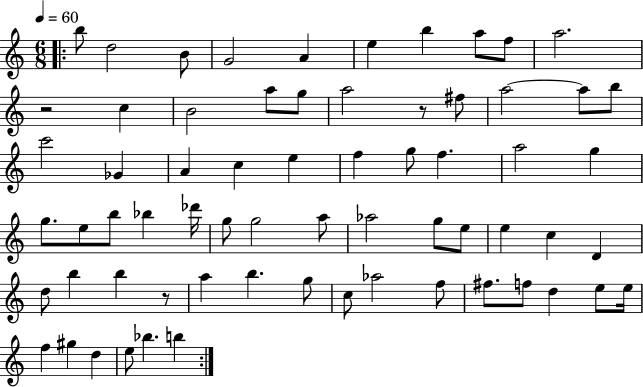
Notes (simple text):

B5/e D5/h B4/e G4/h A4/q E5/q B5/q A5/e F5/e A5/h. R/h C5/q B4/h A5/e G5/e A5/h R/e F#5/e A5/h A5/e B5/e C6/h Gb4/q A4/q C5/q E5/q F5/q G5/e F5/q. A5/h G5/q G5/e. E5/e B5/e Bb5/q Db6/s G5/e G5/h A5/e Ab5/h G5/e E5/e E5/q C5/q D4/q D5/e B5/q B5/q R/e A5/q B5/q. G5/e C5/e Ab5/h F5/e F#5/e. F5/e D5/q E5/e E5/s F5/q G#5/q D5/q E5/e Bb5/q. B5/q